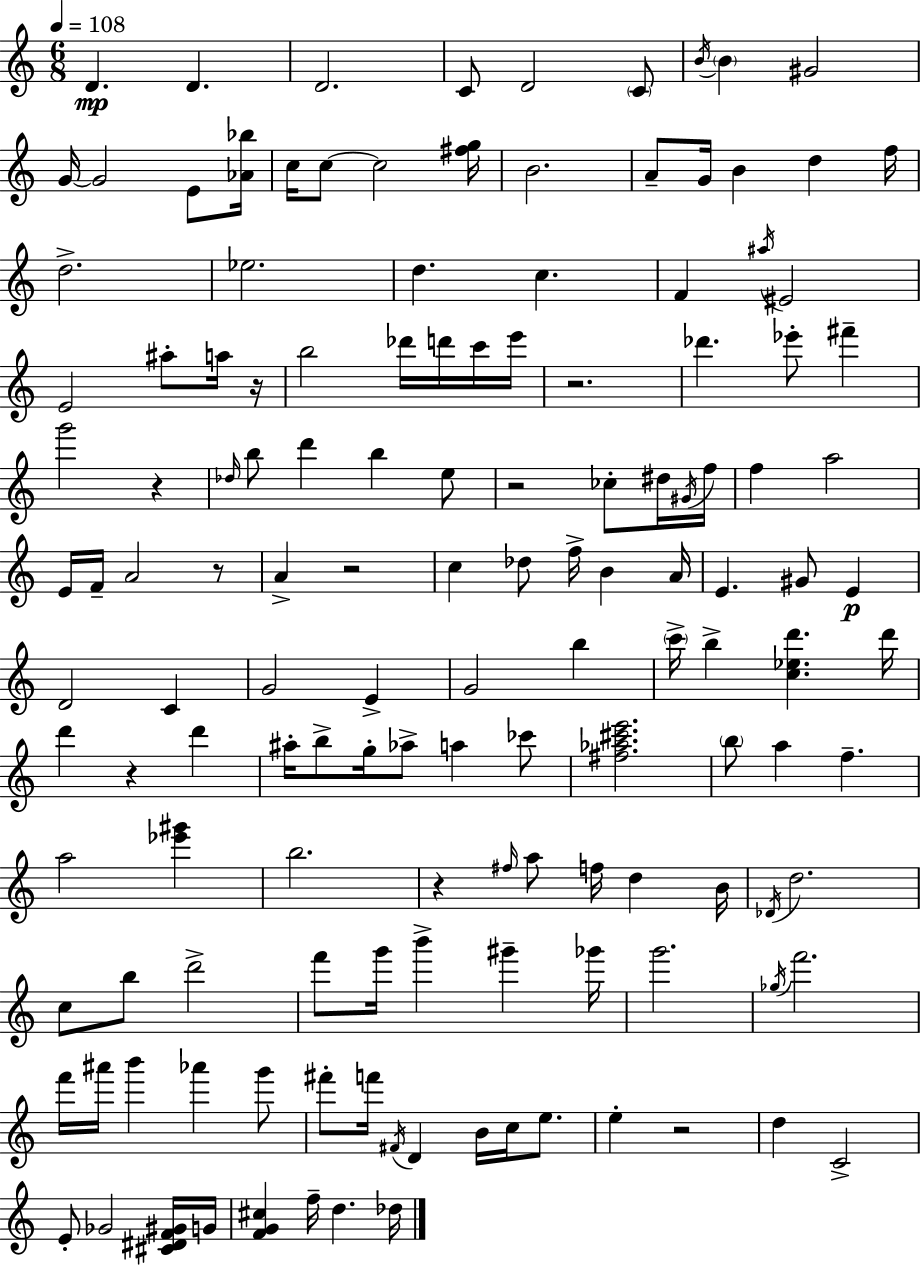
X:1
T:
M:6/8
L:1/8
Q:1/4=108
K:Am
!mp!D3 D3 | D6 | C D4 C | {/B/2} B2 ^G4 |
G/2- G4 E [_A_b]/2 | c/2 c- c4 [^fg]/2 | B6 | !tenuto!A G/2 B2 d2 f/2 |
!accent!d6 | _e6 | d3 c3 | F2 {/^a/2} ^E4 |
E4 .^a =a/2 z/2 | b4 _d'/2 =d'/2 c'/2 e'/2 | z6 | _d'3 ._e' !tenuto!^f'2 |
g'4 z2 | {_d/2} b =d'2 b2 e | z4 ._c ^d/2 {/^G/2} f/2 | f2 a4 |
E/2 !tenuto!F/2 A4 z | !accent!A2 z4 | c2 _d !accent!f/2 B2 A/2 | E3 ^G !p!E2 |
D4 C2 | G4 !accent!E2 | G4 b2 | !accent!c'/2 !accent!b2 [c_ed']3 d'/2 |
d'2 z2 d'2 | .^a/2 !accent!b .g/2 !accent!_a =a2 _c' | [^f_a^c'e']6 | b a2 !tenuto!f3 |
a4 [_e'^g']2 | b6 | z2 {^f/2} a =f/2 d2 B/2 | {/_D/2} =d6 |
c b !accent!d'4 | f' g'/2 !accent!b'2 !tenuto!^g'2 _g'/2 | g'6 | {/_g/2} f'6 |
f'/2 ^a'/2 b'2 _a'2 g' | .^f' =f'/2 {/^F/2} D2 B/2 c/2 e3/2 | .e2 z4 | d2 !accent!C4 |
.E _G4 [^C^DF^G]/2 =G/2 | [FG^c]2 !tenuto!f/2 d3 _d/2 |]